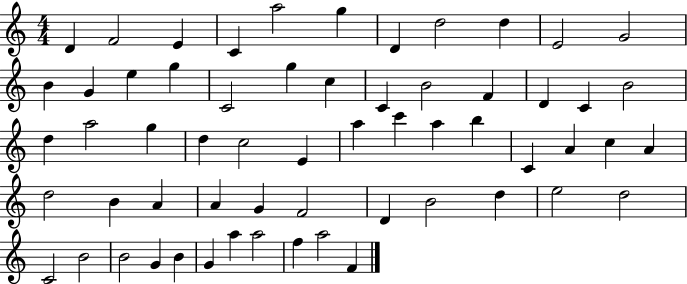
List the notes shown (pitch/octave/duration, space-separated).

D4/q F4/h E4/q C4/q A5/h G5/q D4/q D5/h D5/q E4/h G4/h B4/q G4/q E5/q G5/q C4/h G5/q C5/q C4/q B4/h F4/q D4/q C4/q B4/h D5/q A5/h G5/q D5/q C5/h E4/q A5/q C6/q A5/q B5/q C4/q A4/q C5/q A4/q D5/h B4/q A4/q A4/q G4/q F4/h D4/q B4/h D5/q E5/h D5/h C4/h B4/h B4/h G4/q B4/q G4/q A5/q A5/h F5/q A5/h F4/q